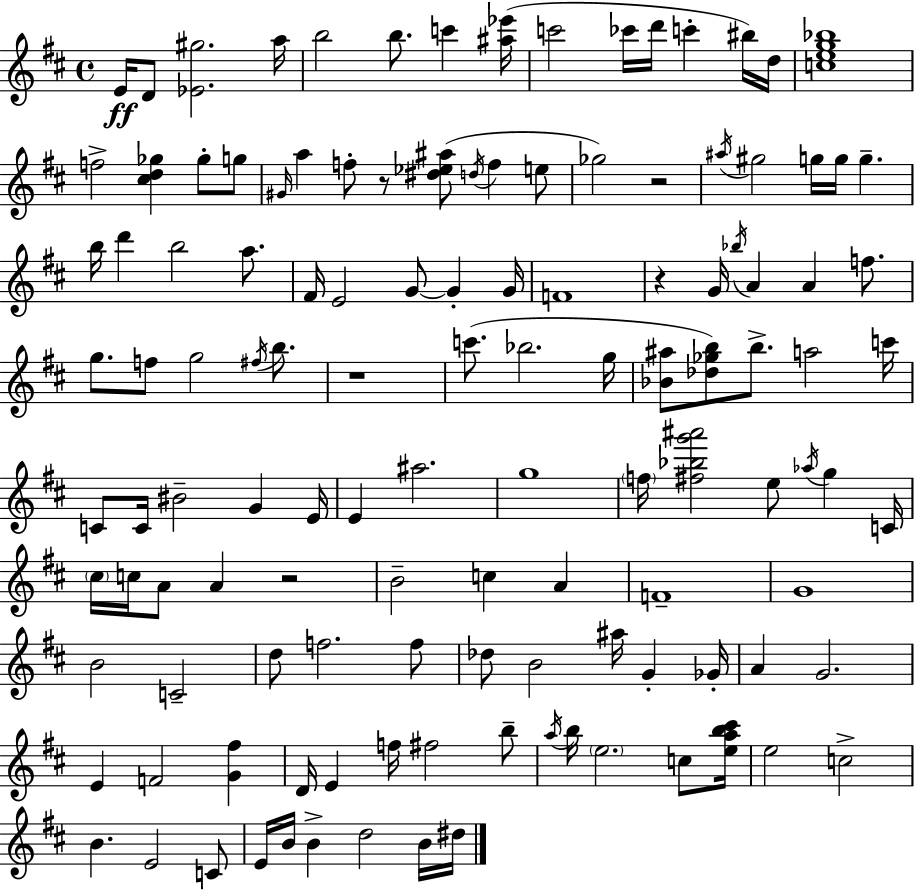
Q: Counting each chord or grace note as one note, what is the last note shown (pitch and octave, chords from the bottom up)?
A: D#5